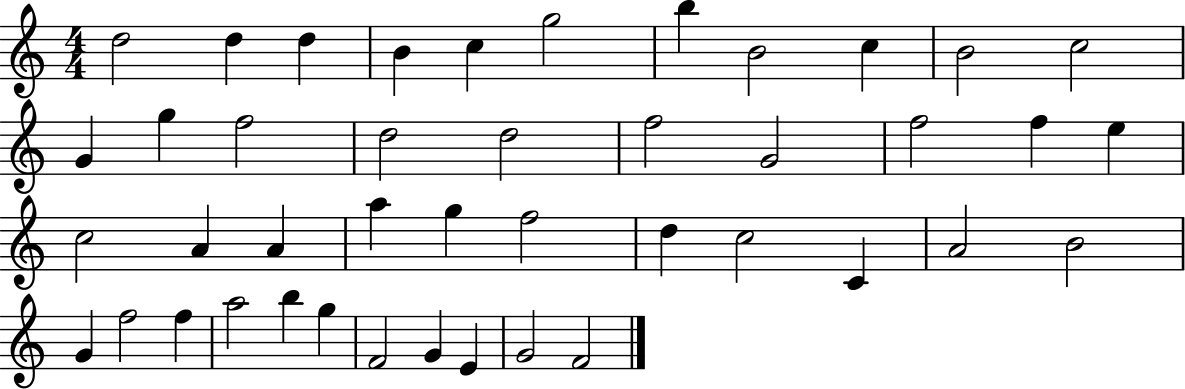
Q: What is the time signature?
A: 4/4